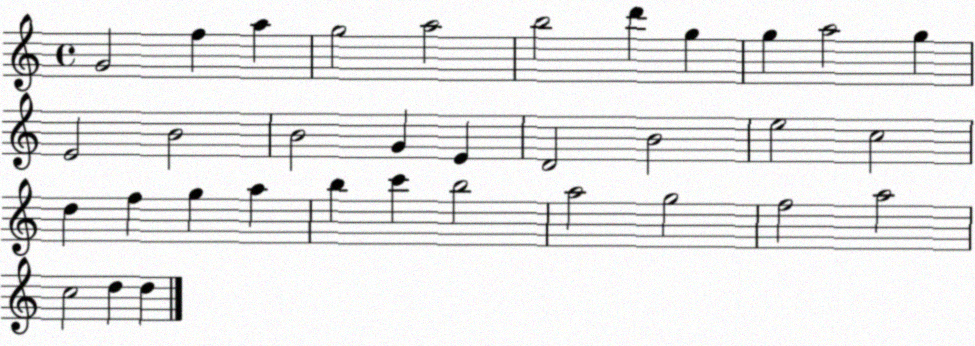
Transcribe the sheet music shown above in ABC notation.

X:1
T:
M:C
L:1/8
K:C
G4 f2 a2 | g4 a4 | b4 d'2 g2 | g2 a4 g2 |
E4 B4 | B4 G2 E2 | D4 B4 | e4 c4 |
d2 f2 g2 a2 | b2 c'2 b4 | a4 g4 | f4 a4 |
c4 d2 d2 |]